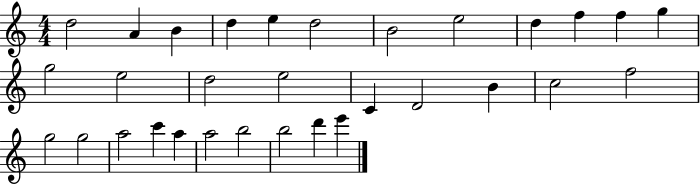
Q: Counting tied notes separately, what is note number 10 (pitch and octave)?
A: F5